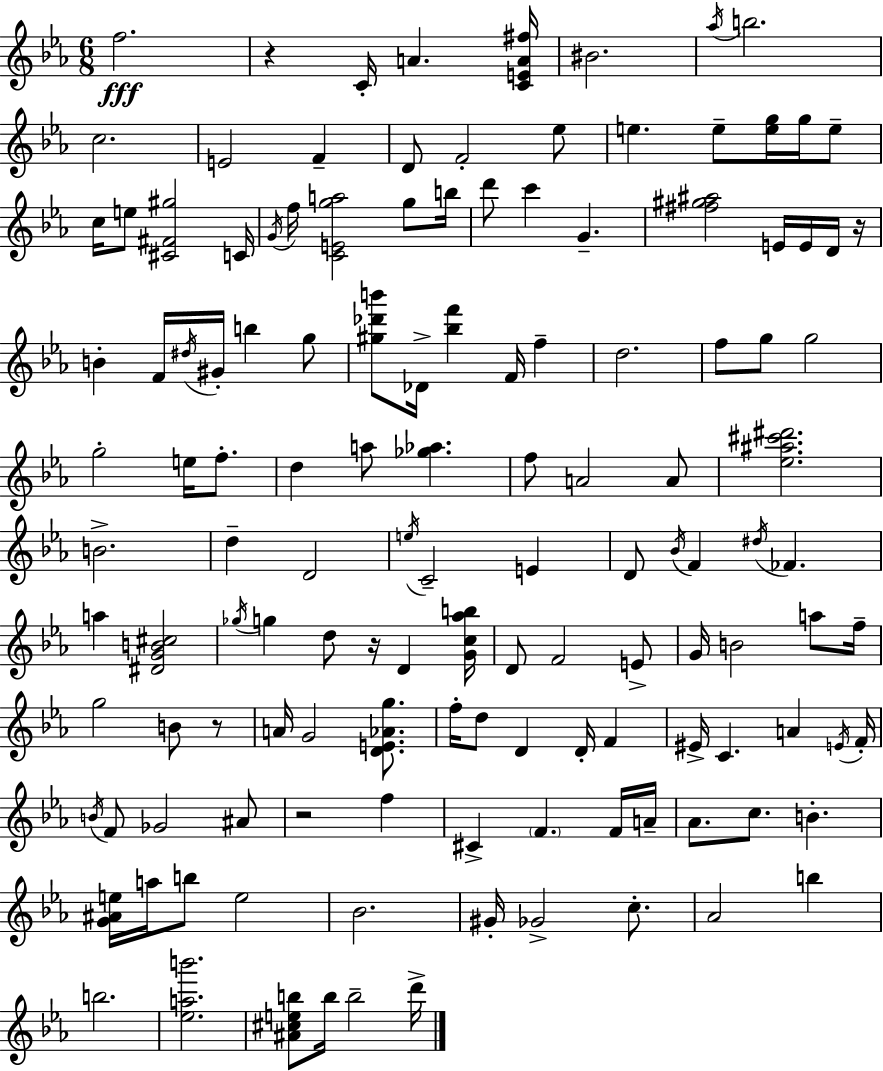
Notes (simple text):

F5/h. R/q C4/s A4/q. [C4,E4,A4,F#5]/s B#4/h. {Ab5/s} B5/h. C5/h. E4/h F4/q D4/e F4/h Eb5/e E5/q. E5/e [E5,G5]/s G5/s E5/e C5/s E5/e [C#4,F#4,G#5]/h C4/s {G4/s} F5/s [C4,E4,G5,A5]/h G5/e B5/s D6/e C6/q G4/q. [F#5,G#5,A#5]/h E4/s E4/s D4/s R/s B4/q F4/s {D#5/s} G#4/s B5/q G5/e [G#5,Db6,B6]/e Db4/s [Bb5,F6]/q F4/s F5/q D5/h. F5/e G5/e G5/h G5/h E5/s F5/e. D5/q A5/e [Gb5,Ab5]/q. F5/e A4/h A4/e [Eb5,A#5,C#6,D#6]/h. B4/h. D5/q D4/h {E5/s} C4/h E4/q D4/e {Bb4/s} F4/q {D#5/s} Fb4/q. A5/q [D#4,G4,B4,C#5]/h {Gb5/s} G5/q D5/e R/s D4/q [G4,C5,Ab5,B5]/s D4/e F4/h E4/e G4/s B4/h A5/e F5/s G5/h B4/e R/e A4/s G4/h [D4,E4,Ab4,G5]/e. F5/s D5/e D4/q D4/s F4/q E#4/s C4/q. A4/q {E4/s} F4/s {B4/s} F4/e Gb4/h A#4/e R/h F5/q C#4/q F4/q. F4/s A4/s Ab4/e. C5/e. B4/q. [G4,A#4,E5]/s A5/s B5/e E5/h Bb4/h. G#4/s Gb4/h C5/e. Ab4/h B5/q B5/h. [Eb5,A5,B6]/h. [A#4,C#5,E5,B5]/e B5/s B5/h D6/s